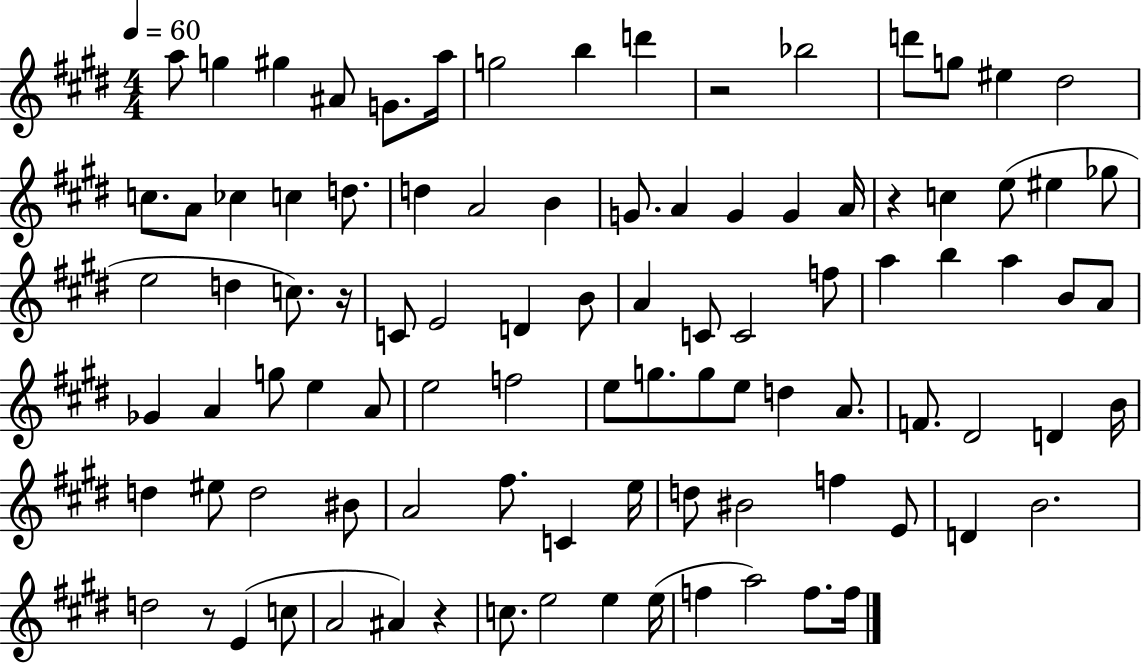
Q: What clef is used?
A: treble